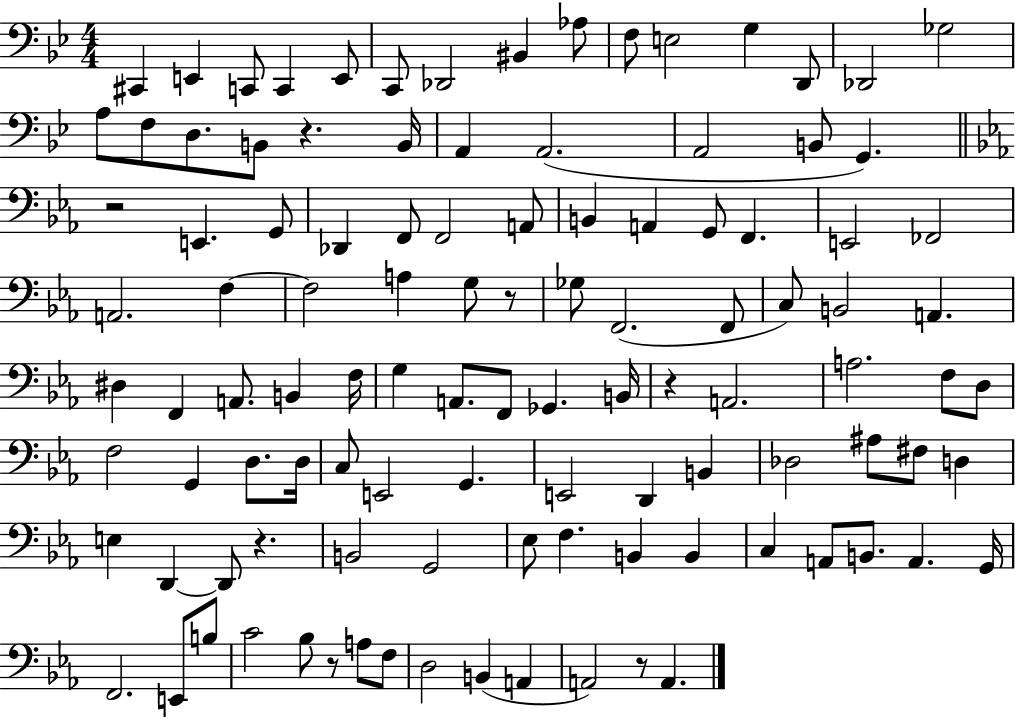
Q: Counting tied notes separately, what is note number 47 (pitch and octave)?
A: B2